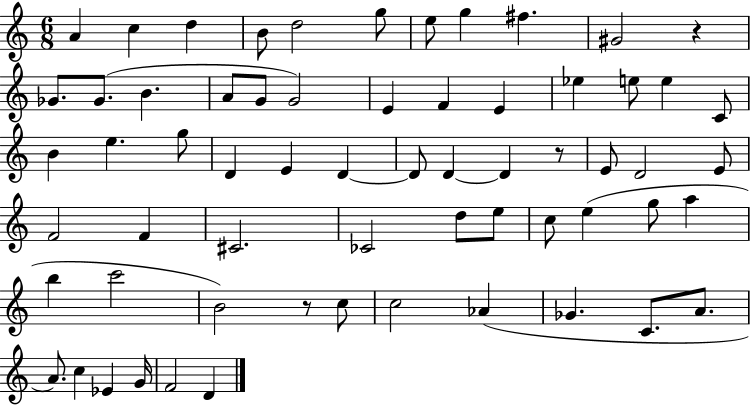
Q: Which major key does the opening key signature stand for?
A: C major